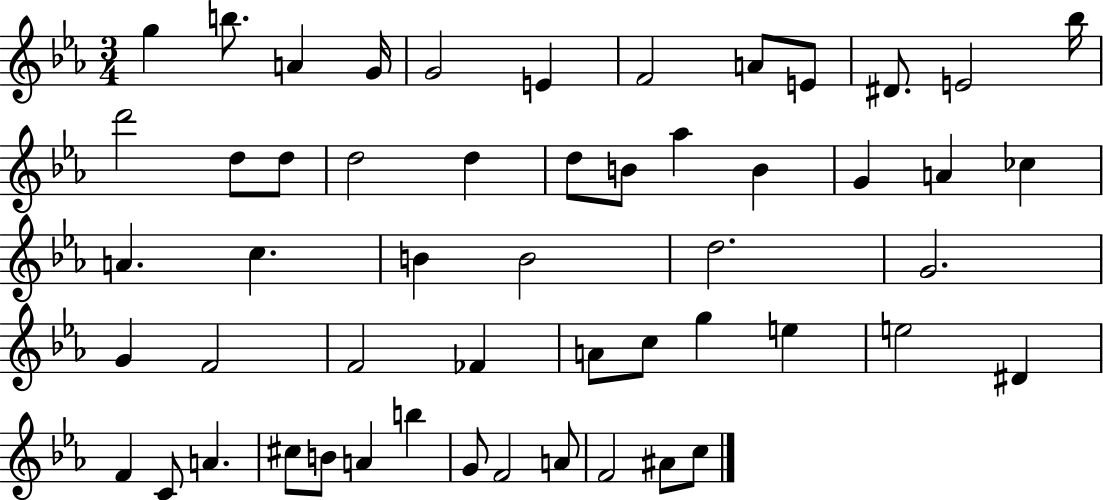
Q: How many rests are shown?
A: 0